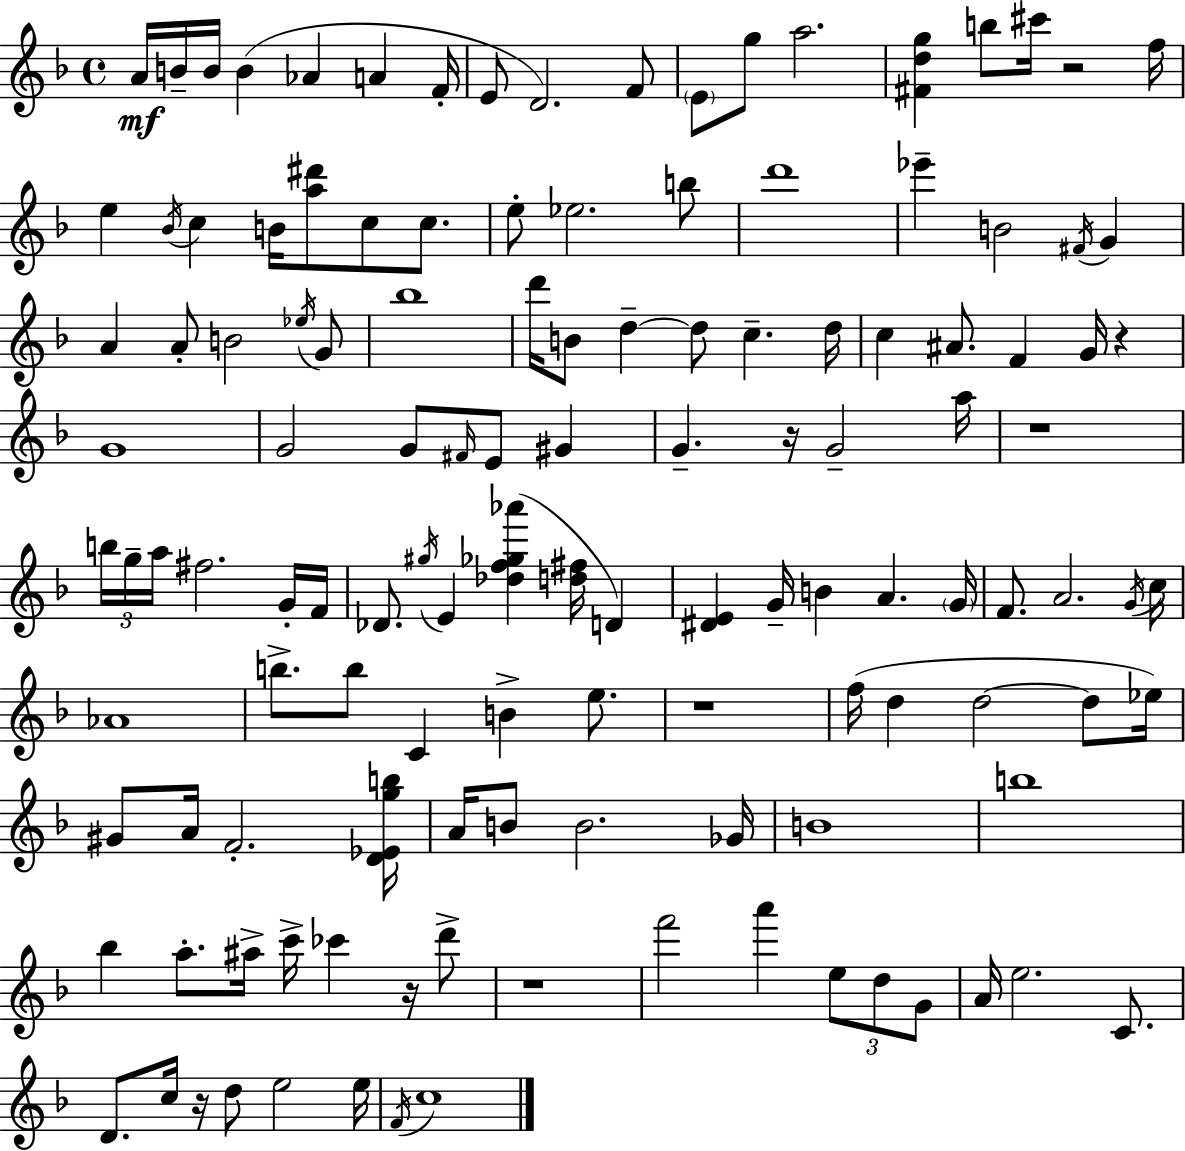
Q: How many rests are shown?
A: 8